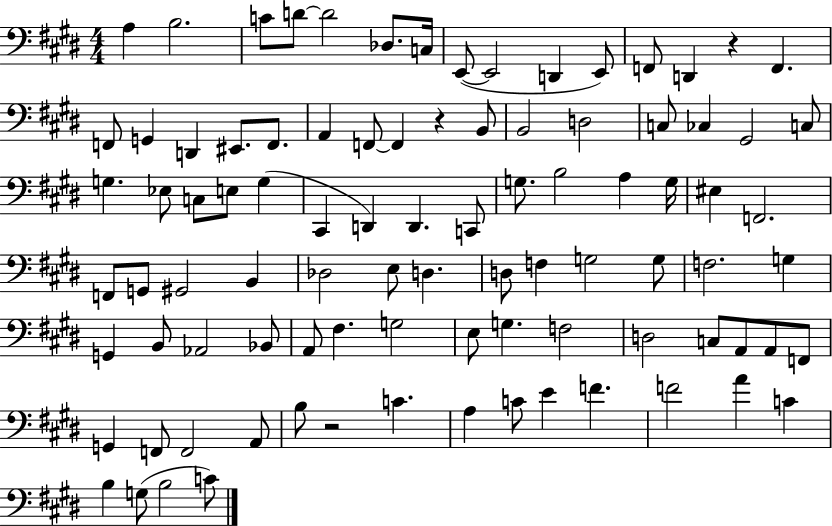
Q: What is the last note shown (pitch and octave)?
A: C4